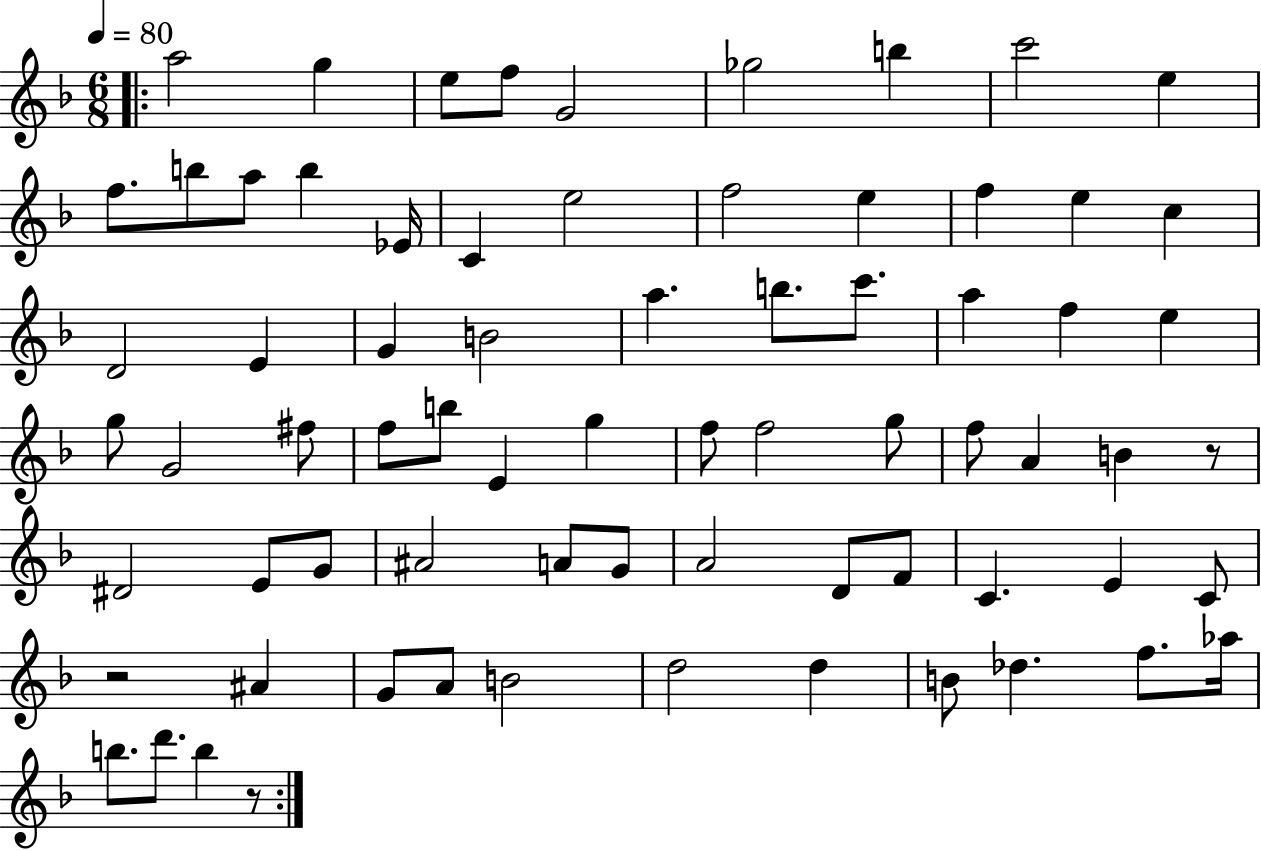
X:1
T:
M:6/8
L:1/8
Q:1/4=80
K:F
|: a4 g2 | e f G4 | _g4 =b2 | c'4 e2 |
f3/2 =b a =b2 _E/2 | C2 e4 | f4 e2 | f2 e2 c2 |
D4 E2 | G2 =B4 | a3 =b3/2 c'3/2 | a2 f2 e2 |
g G4 ^f | f =b E2 g2 | f f4 g | f A2 =B2 z |
^D4 E G | ^A4 =A G | A4 D F | C3 E2 C |
z4 ^A2 | G A =B4 | d4 d2 | =B _d3 f3/2 _a/2 |
=b3/2 d'3/2 =b2 z :|